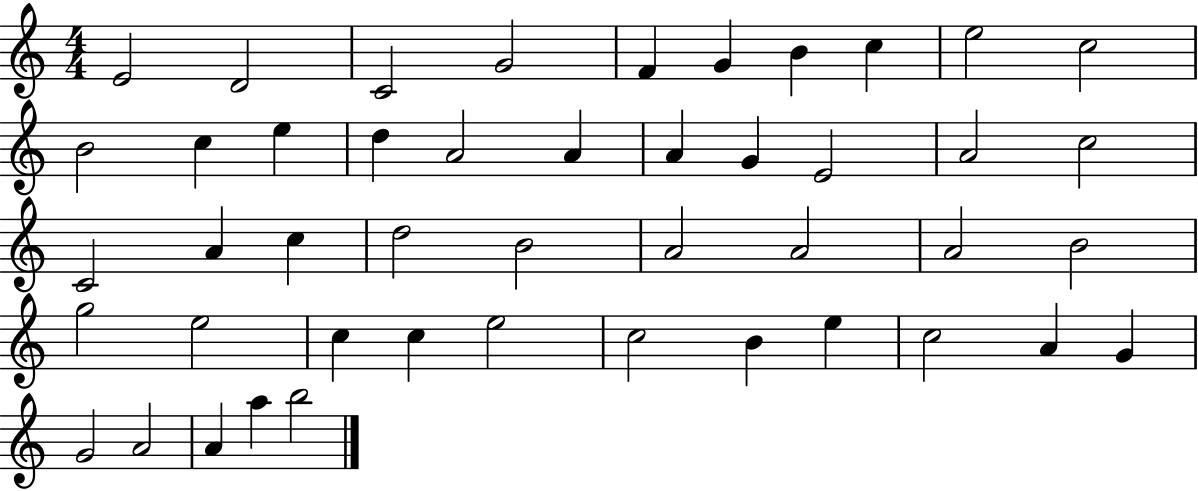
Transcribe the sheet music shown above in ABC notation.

X:1
T:
M:4/4
L:1/8
K:C
E4 D4 | C4 G4 | F2 G2 B2 c2 | e4 c4 |
B4 c2 e2 | d2 A4 A2 | A2 G2 E4 | A4 c4 |
C4 A2 c2 | d4 B4 | A4 A4 | A4 B4 |
g4 e4 | c2 c2 e4 | c4 B2 e2 | c4 A2 G2 |
G4 A4 | A2 a2 b4 |]